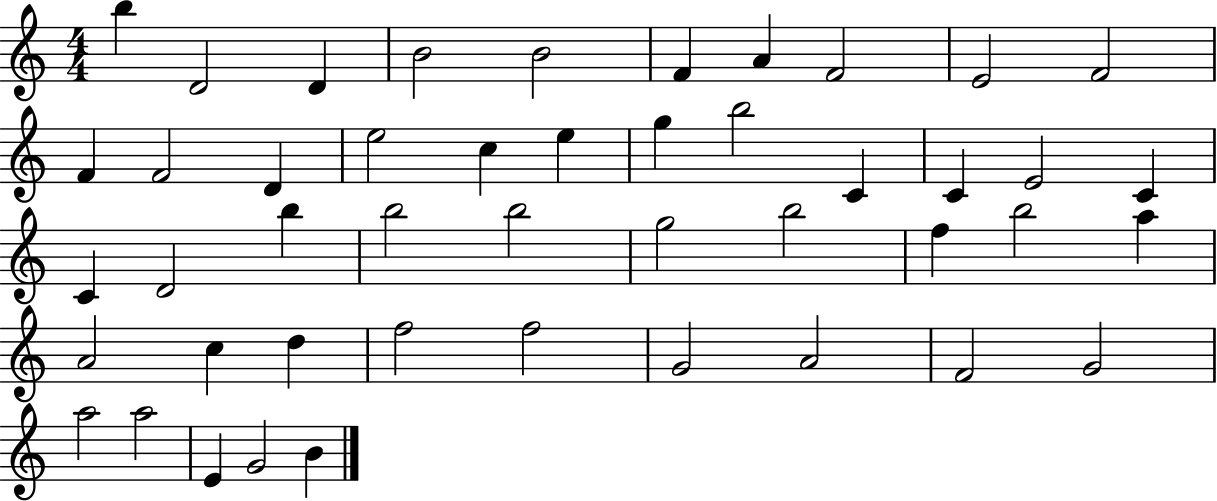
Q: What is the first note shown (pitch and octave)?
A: B5